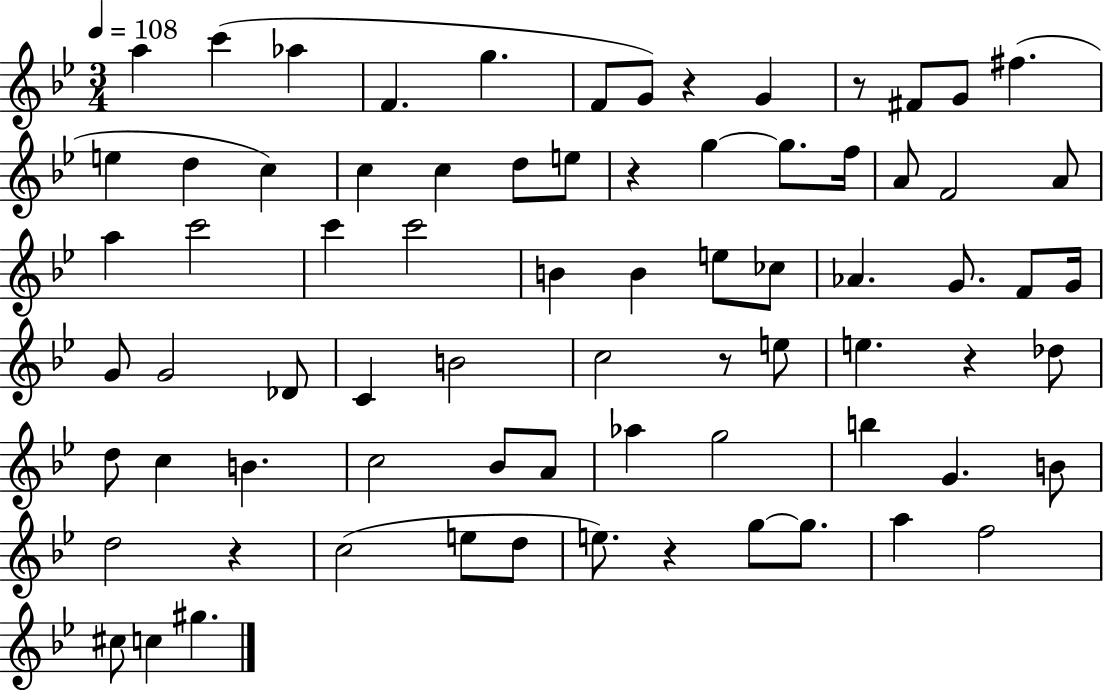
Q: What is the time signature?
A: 3/4